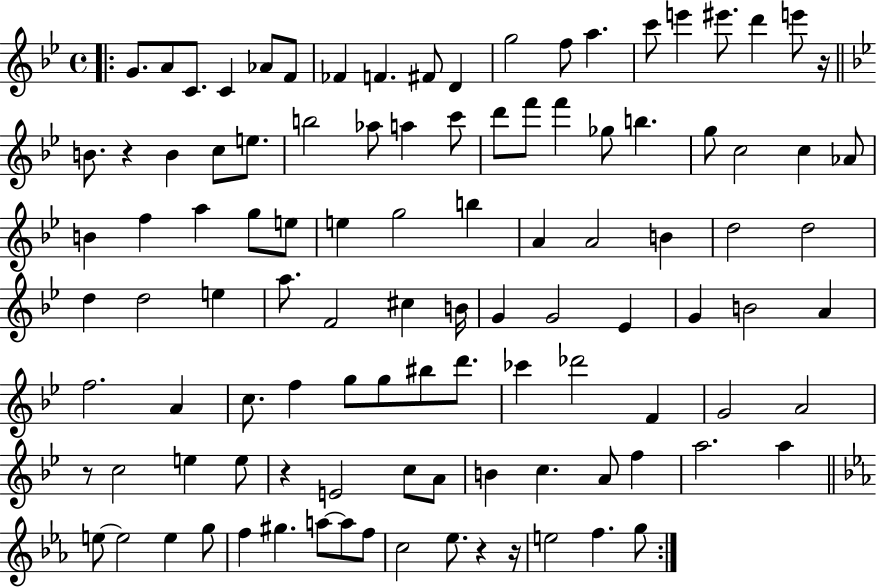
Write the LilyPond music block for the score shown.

{
  \clef treble
  \time 4/4
  \defaultTimeSignature
  \key bes \major
  \repeat volta 2 { \bar ".|:" g'8. a'8 c'8. c'4 aes'8 f'8 | fes'4 f'4. fis'8 d'4 | g''2 f''8 a''4. | c'''8 e'''4 eis'''8. d'''4 e'''8 r16 | \break \bar "||" \break \key bes \major b'8. r4 b'4 c''8 e''8. | b''2 aes''8 a''4 c'''8 | d'''8 f'''8 f'''4 ges''8 b''4. | g''8 c''2 c''4 aes'8 | \break b'4 f''4 a''4 g''8 e''8 | e''4 g''2 b''4 | a'4 a'2 b'4 | d''2 d''2 | \break d''4 d''2 e''4 | a''8. f'2 cis''4 b'16 | g'4 g'2 ees'4 | g'4 b'2 a'4 | \break f''2. a'4 | c''8. f''4 g''8 g''8 bis''8 d'''8. | ces'''4 des'''2 f'4 | g'2 a'2 | \break r8 c''2 e''4 e''8 | r4 e'2 c''8 a'8 | b'4 c''4. a'8 f''4 | a''2. a''4 | \break \bar "||" \break \key c \minor e''8~ e''2 e''4 g''8 | f''4 gis''4. a''8~ a''8 f''8 | c''2 ees''8. r4 r16 | e''2 f''4. g''8 | \break }
}